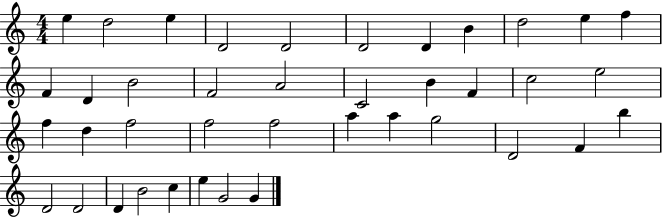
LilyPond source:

{
  \clef treble
  \numericTimeSignature
  \time 4/4
  \key c \major
  e''4 d''2 e''4 | d'2 d'2 | d'2 d'4 b'4 | d''2 e''4 f''4 | \break f'4 d'4 b'2 | f'2 a'2 | c'2 b'4 f'4 | c''2 e''2 | \break f''4 d''4 f''2 | f''2 f''2 | a''4 a''4 g''2 | d'2 f'4 b''4 | \break d'2 d'2 | d'4 b'2 c''4 | e''4 g'2 g'4 | \bar "|."
}